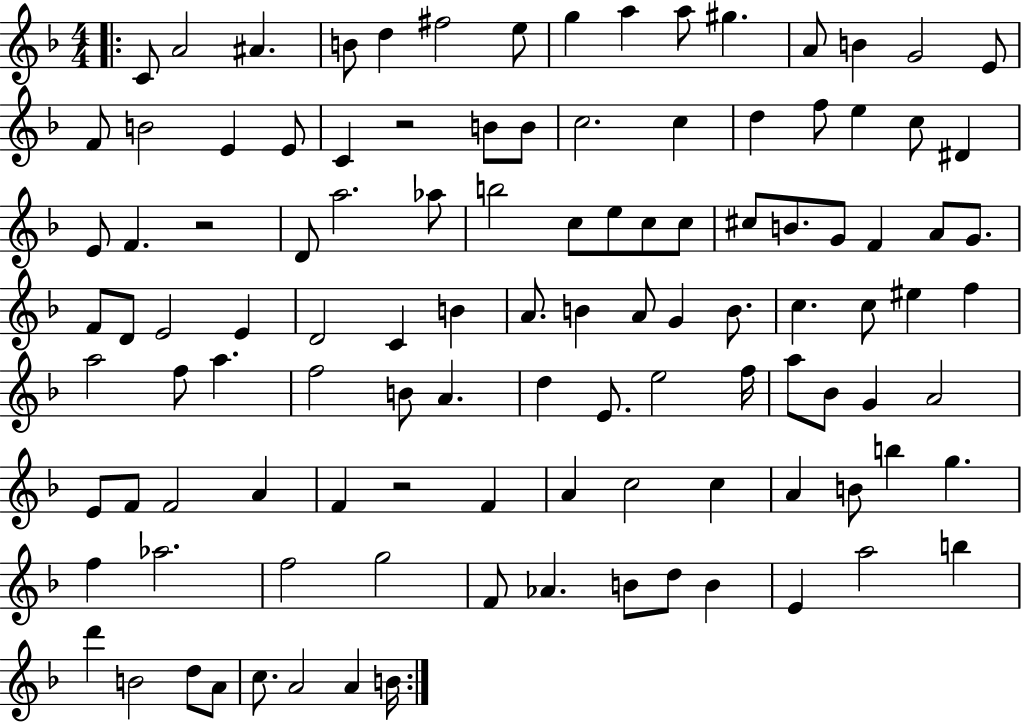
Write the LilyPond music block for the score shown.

{
  \clef treble
  \numericTimeSignature
  \time 4/4
  \key f \major
  \repeat volta 2 { \bar ".|:" c'8 a'2 ais'4. | b'8 d''4 fis''2 e''8 | g''4 a''4 a''8 gis''4. | a'8 b'4 g'2 e'8 | \break f'8 b'2 e'4 e'8 | c'4 r2 b'8 b'8 | c''2. c''4 | d''4 f''8 e''4 c''8 dis'4 | \break e'8 f'4. r2 | d'8 a''2. aes''8 | b''2 c''8 e''8 c''8 c''8 | cis''8 b'8. g'8 f'4 a'8 g'8. | \break f'8 d'8 e'2 e'4 | d'2 c'4 b'4 | a'8. b'4 a'8 g'4 b'8. | c''4. c''8 eis''4 f''4 | \break a''2 f''8 a''4. | f''2 b'8 a'4. | d''4 e'8. e''2 f''16 | a''8 bes'8 g'4 a'2 | \break e'8 f'8 f'2 a'4 | f'4 r2 f'4 | a'4 c''2 c''4 | a'4 b'8 b''4 g''4. | \break f''4 aes''2. | f''2 g''2 | f'8 aes'4. b'8 d''8 b'4 | e'4 a''2 b''4 | \break d'''4 b'2 d''8 a'8 | c''8. a'2 a'4 b'16 | }
}